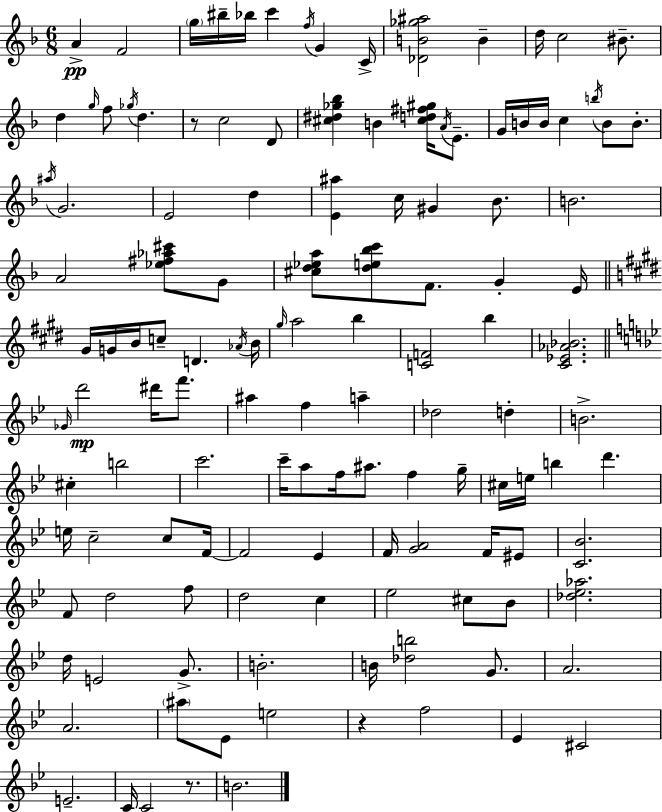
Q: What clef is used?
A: treble